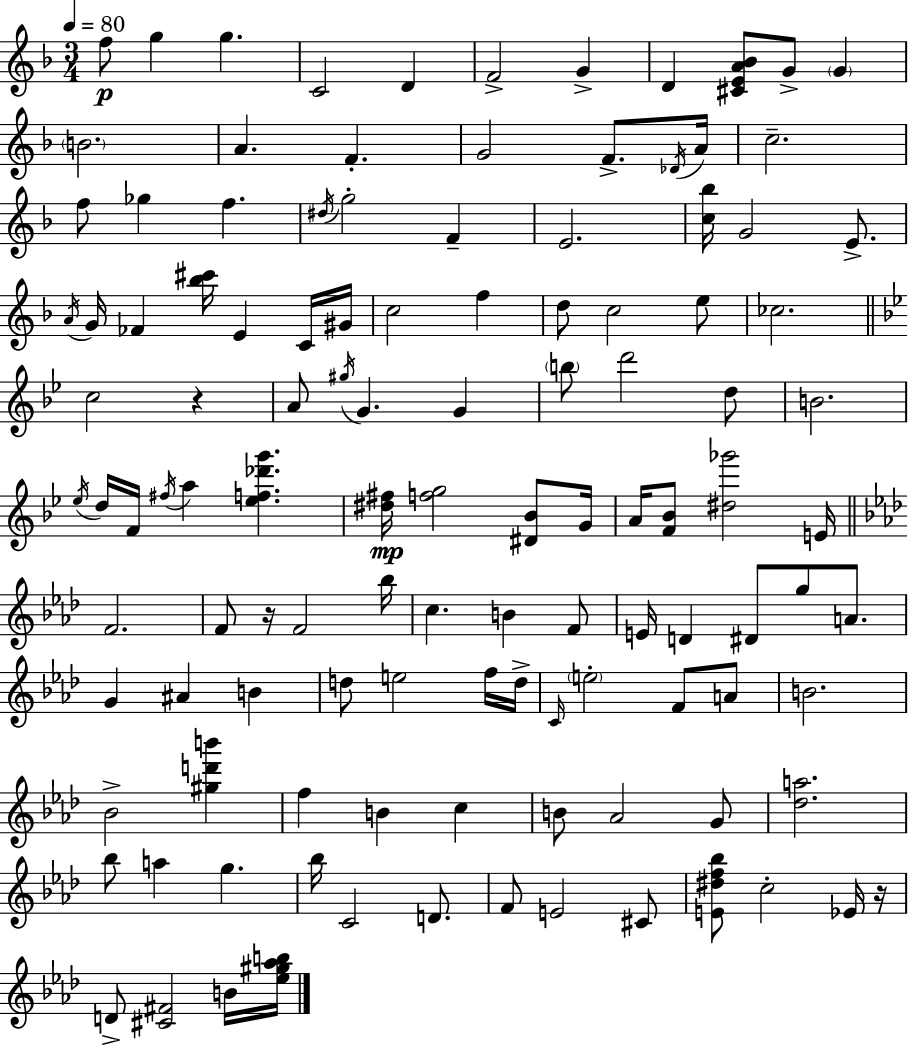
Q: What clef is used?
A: treble